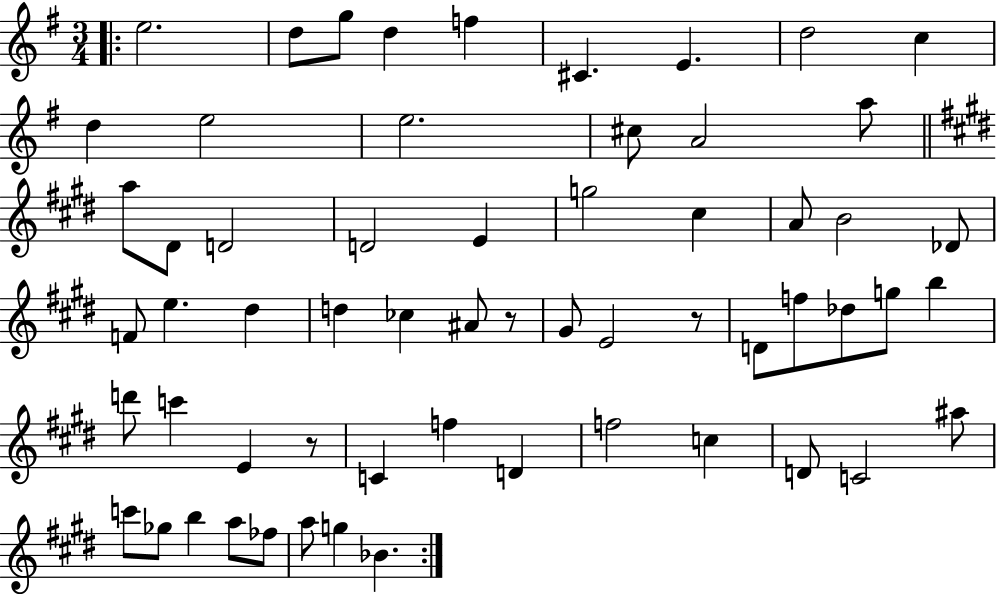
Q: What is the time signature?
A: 3/4